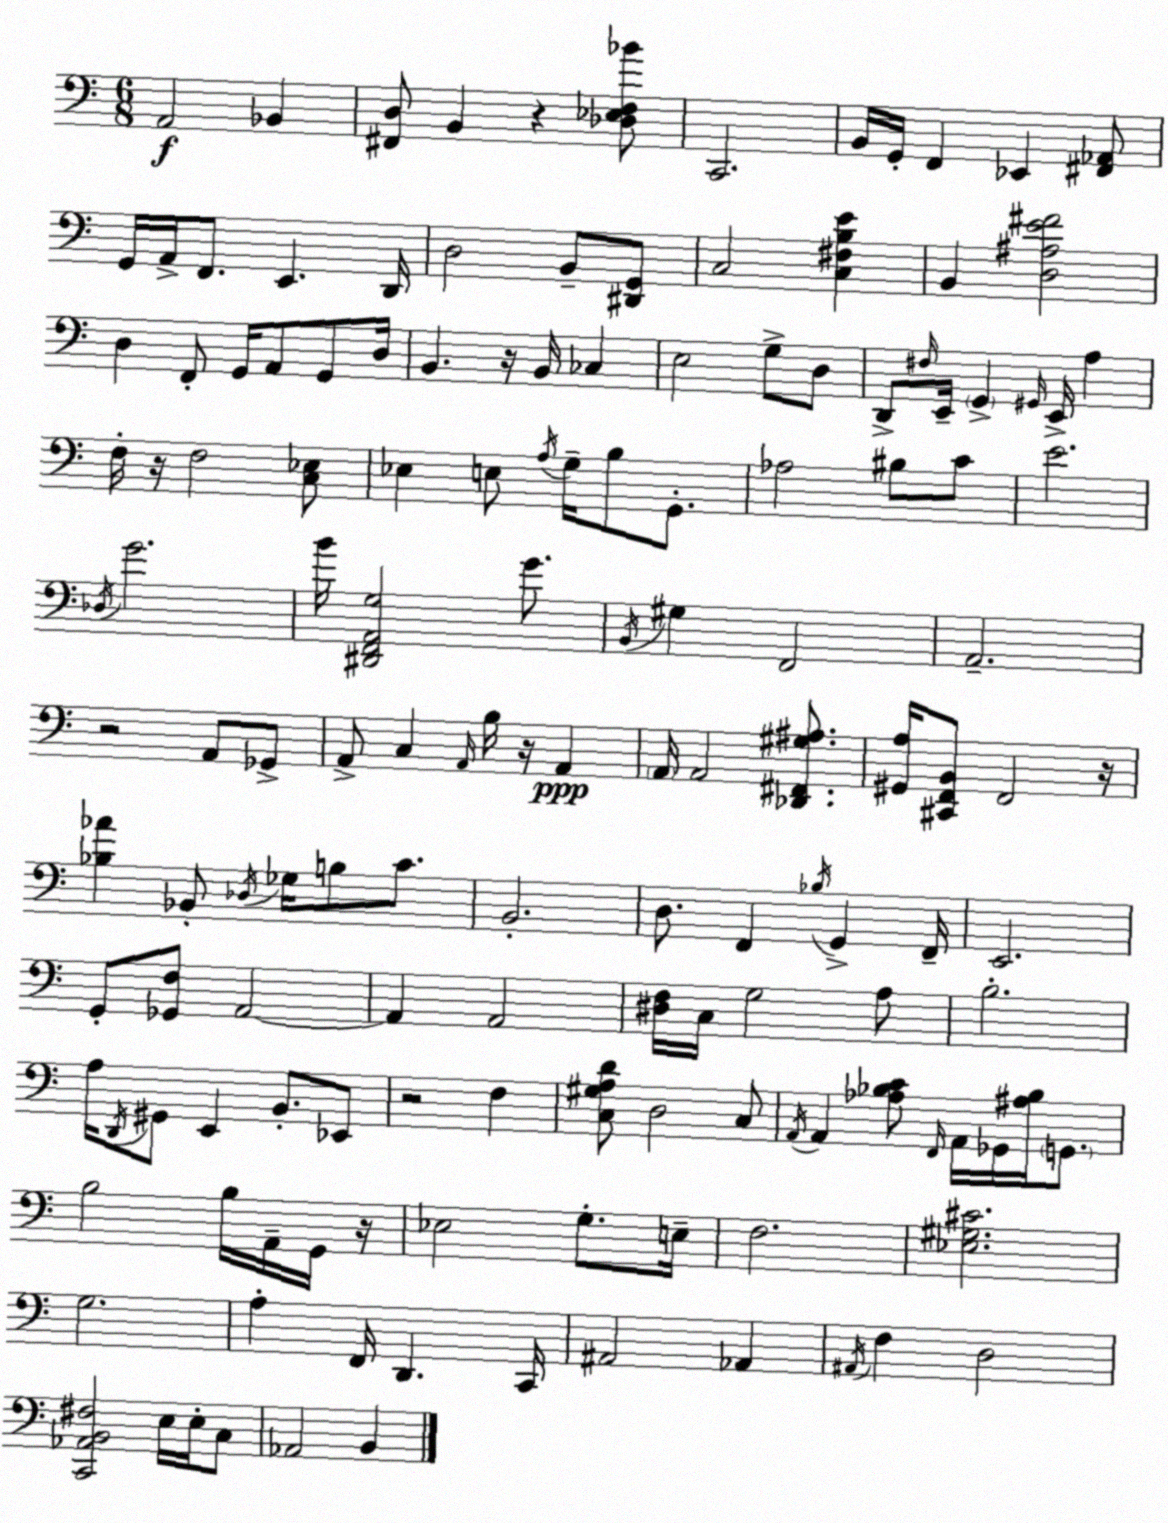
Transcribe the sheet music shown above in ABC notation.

X:1
T:
M:6/8
L:1/8
K:Am clef=bass
!f!A,,4 _B,,2 | [^F,,D,] B,,2 z2 [_D,_E,=F,_B] | C,,6 | B,,/2 .G,,/2 F,,2 _E,,2 [^F,,_A,,] |
G,,/2 !accent!A,,/2 F,,3/2 E,,3 D,,/2 | D,4 !tenuto!B,, [^D,,G,,] | C,4 [C,^F,B,E]2 | B,,2 [D,^A,E^F]4 |
D,2 .F,, G,,/2 A,, G,, D,/2 | B,,3 z/2 B,,/2 _C,2 | E,4 !accent!G, D, | !accent!D,, {^F,/2} !tenuto!E,,/2 !accent!G,,2 {^G,,/2} !accent!E,,/2 A,2 |
.F,/2 z/2 F,4 [C,_E,] | _E,2 =E, {/A,/2} !tenuto!G,/2 B, .G,,3/2 | _A,4 ^B, C | E6 |
{/_D,/2} G6 | B/2 [^D,,F,,A,,G,]4 G3/2 | {/B,,/2} ^G,2 F,,4 | !tenuto!A,,6 |
z4 A,, !accent!_G,, | !accent!A,, C,2 {A,,/2} B,/2 z/2 !ppp!A,,2 | A,,/2 A,,4 [_D,,^F,,^G,^A,]3/2 | [^G,,A,]/2 [^C,,F,,B,,] F,,4 z/2 |
[_B,_A]2 ._B,, {/_D,/2} _G,/2 =B, C3/2 | .B,,6 | D,3/2 F,,2 {/_B,/2} !accent!G,,2 !tenuto!F,,/2 | E,,6 |
.G,, [_G,,F,] A,,4- | A,,2 A,,4 | [^D,F,]/2 C,/2 G,4 A, | .B,6 |
A,/2 {/D,,/2} ^G,, E,,2 .B,,3/2 _E,, | z4 F,2 | [C,^G,A,D] D,4 C, | {/A,,/2} A,,2 [_A,_B,C] {F,,/2} =A,,/2 _G,,/2 [^A,_B,]/2 =G,,3/2 |
B,4 B,/2 !tenuto!A,,/2 G,,/2 z/2 | _E,4 .G,3/2 !tenuto!=E,/2 | F,6 | [_E,^G,^C]6 |
G,6 | .A,2 F,,/2 D,,3 C,,/2 | ^A,,4 _A,,2 | {/^A,,/2} F,2 D,4 |
[C,,_A,,B,,^F,]4 E,/2 .E,/2 C, | _A,,4 B,,2 |]